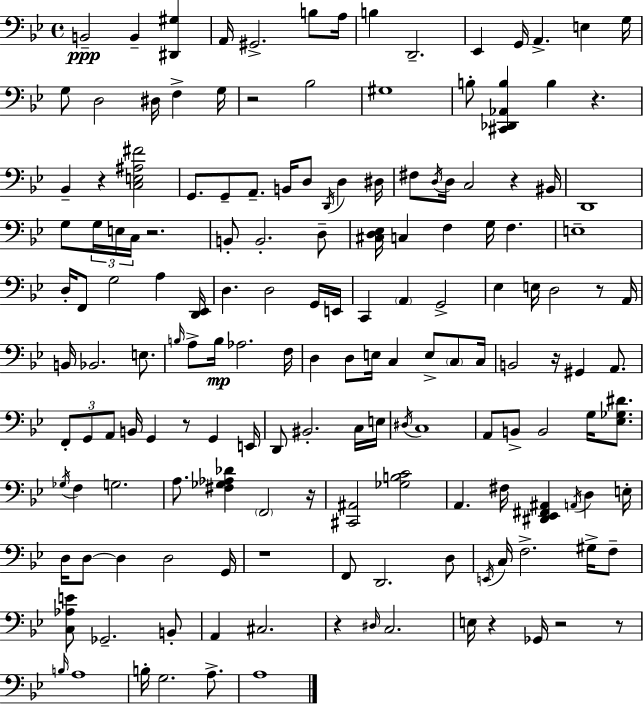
X:1
T:
M:C
L:1/8
K:Gm clef=bass
!ppp!!tenuto!=B,,4 !tenuto!=B,,2 [^D,,^G,]2 | A,,/2 !accent!^G,,6 =B, A,/2 | =B,2 !tenuto!D,,6 | E,,2 G,,/2 !accent!A,,3 =E,2 G,/2 |
G, D,4 ^D,/2 !accent!F,2 G,/2 | z4 B,4 | ^G,8 | .=B, [^C,,_D,,_A,,=B,]2 =B,2 z3 |
!tenuto!B,,2 z2 [C,=E,^A,^F]4 | G,,3/2 !tenuto!G,, !tenuto!A,,3/2 =B,,/2 D, {/D,,/2} D,2 ^D,/2 | ^F, {/D,/2} D,/2 C,4 z2 ^B,,/2 | D,,8 |
G, (3G,/2 =E,/2 C,/2 z6 | .=B,, .=B,,6 !tenuto!D, | [^C,D,E,]/2 =C,2 F,2 G,/2 F,3 | !tenuto!=E,8 |
.D,/2 F,, G,4 A,2 [D,,E,,]/2 | D,3 D,4 G,,/2 =E,,/2 | C,,2 A,,2 !accent!G,,4 | E,2 =E,/2 D,4 z A,,/2 |
=B,,/2 _B,,6 =E,3/2 | {=B,/2} !accent!A, !mp!=B,/2 _A,6 F,/2 | D,2 D, =E,/2 C,2 !accent!=E, C, C,/2 | =B,,4 z/2 ^G,,2 A,,3/2 |
(3.F,, G,, A,, =B,,/2 G,,2 z G,,2 =E,,/2 | D,, .^B,,6 C,/2 =E,/2 | {/^D,/2} C,8 | A,, !accent!=B,, =B,,4 G,/2 [E,_G,^D]3/2 |
{/_G,/2} F,2 =G,6 | A,3/2 [^F,_G,_A,_D]2 =F,,4 z/2 | [^C,,^A,,]4 [_G,=B,=C]4 | A,,3 ^F,/2 [^D,,E,,^F,,^A,,]2 {/=A,,/2} =D,2 .=E,/2 |
D,/2 D,- D,2 D,4 G,,/2 | z8 | F,, D,,6 D, | {/=E,,/2} C,/2 !accent!F,6 !accent!^G,/2 !tenuto!F, |
[C,_A,=E] !tenuto!_G,,6 .=B,, | A,,2 ^C,6 | z2 {^D,/2} C,6 | =E,/2 z2 _G,,/2 z4 z |
{=B,/2} A,8 | .=B,/2 G,6 !accent!A,3/2 | A,8 |]